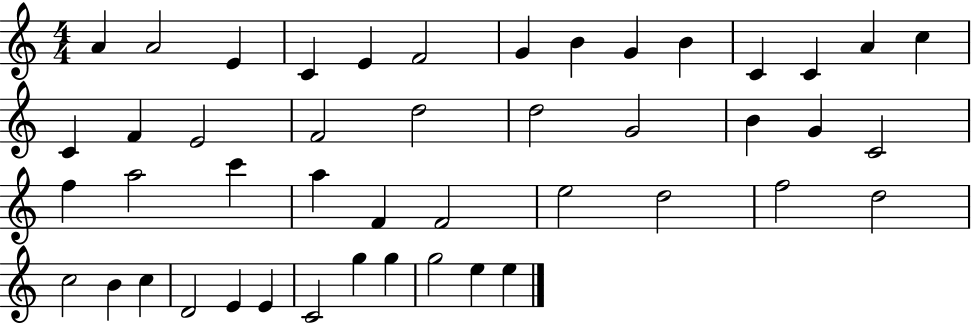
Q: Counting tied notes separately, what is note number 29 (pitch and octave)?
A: F4